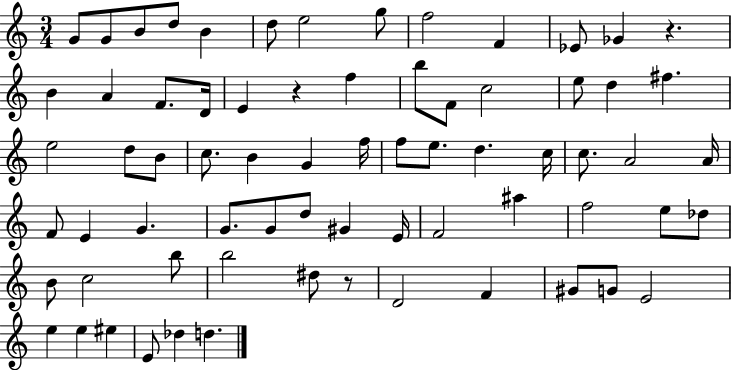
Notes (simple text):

G4/e G4/e B4/e D5/e B4/q D5/e E5/h G5/e F5/h F4/q Eb4/e Gb4/q R/q. B4/q A4/q F4/e. D4/s E4/q R/q F5/q B5/e F4/e C5/h E5/e D5/q F#5/q. E5/h D5/e B4/e C5/e. B4/q G4/q F5/s F5/e E5/e. D5/q. C5/s C5/e. A4/h A4/s F4/e E4/q G4/q. G4/e. G4/e D5/e G#4/q E4/s F4/h A#5/q F5/h E5/e Db5/e B4/e C5/h B5/e B5/h D#5/e R/e D4/h F4/q G#4/e G4/e E4/h E5/q E5/q E#5/q E4/e Db5/q D5/q.